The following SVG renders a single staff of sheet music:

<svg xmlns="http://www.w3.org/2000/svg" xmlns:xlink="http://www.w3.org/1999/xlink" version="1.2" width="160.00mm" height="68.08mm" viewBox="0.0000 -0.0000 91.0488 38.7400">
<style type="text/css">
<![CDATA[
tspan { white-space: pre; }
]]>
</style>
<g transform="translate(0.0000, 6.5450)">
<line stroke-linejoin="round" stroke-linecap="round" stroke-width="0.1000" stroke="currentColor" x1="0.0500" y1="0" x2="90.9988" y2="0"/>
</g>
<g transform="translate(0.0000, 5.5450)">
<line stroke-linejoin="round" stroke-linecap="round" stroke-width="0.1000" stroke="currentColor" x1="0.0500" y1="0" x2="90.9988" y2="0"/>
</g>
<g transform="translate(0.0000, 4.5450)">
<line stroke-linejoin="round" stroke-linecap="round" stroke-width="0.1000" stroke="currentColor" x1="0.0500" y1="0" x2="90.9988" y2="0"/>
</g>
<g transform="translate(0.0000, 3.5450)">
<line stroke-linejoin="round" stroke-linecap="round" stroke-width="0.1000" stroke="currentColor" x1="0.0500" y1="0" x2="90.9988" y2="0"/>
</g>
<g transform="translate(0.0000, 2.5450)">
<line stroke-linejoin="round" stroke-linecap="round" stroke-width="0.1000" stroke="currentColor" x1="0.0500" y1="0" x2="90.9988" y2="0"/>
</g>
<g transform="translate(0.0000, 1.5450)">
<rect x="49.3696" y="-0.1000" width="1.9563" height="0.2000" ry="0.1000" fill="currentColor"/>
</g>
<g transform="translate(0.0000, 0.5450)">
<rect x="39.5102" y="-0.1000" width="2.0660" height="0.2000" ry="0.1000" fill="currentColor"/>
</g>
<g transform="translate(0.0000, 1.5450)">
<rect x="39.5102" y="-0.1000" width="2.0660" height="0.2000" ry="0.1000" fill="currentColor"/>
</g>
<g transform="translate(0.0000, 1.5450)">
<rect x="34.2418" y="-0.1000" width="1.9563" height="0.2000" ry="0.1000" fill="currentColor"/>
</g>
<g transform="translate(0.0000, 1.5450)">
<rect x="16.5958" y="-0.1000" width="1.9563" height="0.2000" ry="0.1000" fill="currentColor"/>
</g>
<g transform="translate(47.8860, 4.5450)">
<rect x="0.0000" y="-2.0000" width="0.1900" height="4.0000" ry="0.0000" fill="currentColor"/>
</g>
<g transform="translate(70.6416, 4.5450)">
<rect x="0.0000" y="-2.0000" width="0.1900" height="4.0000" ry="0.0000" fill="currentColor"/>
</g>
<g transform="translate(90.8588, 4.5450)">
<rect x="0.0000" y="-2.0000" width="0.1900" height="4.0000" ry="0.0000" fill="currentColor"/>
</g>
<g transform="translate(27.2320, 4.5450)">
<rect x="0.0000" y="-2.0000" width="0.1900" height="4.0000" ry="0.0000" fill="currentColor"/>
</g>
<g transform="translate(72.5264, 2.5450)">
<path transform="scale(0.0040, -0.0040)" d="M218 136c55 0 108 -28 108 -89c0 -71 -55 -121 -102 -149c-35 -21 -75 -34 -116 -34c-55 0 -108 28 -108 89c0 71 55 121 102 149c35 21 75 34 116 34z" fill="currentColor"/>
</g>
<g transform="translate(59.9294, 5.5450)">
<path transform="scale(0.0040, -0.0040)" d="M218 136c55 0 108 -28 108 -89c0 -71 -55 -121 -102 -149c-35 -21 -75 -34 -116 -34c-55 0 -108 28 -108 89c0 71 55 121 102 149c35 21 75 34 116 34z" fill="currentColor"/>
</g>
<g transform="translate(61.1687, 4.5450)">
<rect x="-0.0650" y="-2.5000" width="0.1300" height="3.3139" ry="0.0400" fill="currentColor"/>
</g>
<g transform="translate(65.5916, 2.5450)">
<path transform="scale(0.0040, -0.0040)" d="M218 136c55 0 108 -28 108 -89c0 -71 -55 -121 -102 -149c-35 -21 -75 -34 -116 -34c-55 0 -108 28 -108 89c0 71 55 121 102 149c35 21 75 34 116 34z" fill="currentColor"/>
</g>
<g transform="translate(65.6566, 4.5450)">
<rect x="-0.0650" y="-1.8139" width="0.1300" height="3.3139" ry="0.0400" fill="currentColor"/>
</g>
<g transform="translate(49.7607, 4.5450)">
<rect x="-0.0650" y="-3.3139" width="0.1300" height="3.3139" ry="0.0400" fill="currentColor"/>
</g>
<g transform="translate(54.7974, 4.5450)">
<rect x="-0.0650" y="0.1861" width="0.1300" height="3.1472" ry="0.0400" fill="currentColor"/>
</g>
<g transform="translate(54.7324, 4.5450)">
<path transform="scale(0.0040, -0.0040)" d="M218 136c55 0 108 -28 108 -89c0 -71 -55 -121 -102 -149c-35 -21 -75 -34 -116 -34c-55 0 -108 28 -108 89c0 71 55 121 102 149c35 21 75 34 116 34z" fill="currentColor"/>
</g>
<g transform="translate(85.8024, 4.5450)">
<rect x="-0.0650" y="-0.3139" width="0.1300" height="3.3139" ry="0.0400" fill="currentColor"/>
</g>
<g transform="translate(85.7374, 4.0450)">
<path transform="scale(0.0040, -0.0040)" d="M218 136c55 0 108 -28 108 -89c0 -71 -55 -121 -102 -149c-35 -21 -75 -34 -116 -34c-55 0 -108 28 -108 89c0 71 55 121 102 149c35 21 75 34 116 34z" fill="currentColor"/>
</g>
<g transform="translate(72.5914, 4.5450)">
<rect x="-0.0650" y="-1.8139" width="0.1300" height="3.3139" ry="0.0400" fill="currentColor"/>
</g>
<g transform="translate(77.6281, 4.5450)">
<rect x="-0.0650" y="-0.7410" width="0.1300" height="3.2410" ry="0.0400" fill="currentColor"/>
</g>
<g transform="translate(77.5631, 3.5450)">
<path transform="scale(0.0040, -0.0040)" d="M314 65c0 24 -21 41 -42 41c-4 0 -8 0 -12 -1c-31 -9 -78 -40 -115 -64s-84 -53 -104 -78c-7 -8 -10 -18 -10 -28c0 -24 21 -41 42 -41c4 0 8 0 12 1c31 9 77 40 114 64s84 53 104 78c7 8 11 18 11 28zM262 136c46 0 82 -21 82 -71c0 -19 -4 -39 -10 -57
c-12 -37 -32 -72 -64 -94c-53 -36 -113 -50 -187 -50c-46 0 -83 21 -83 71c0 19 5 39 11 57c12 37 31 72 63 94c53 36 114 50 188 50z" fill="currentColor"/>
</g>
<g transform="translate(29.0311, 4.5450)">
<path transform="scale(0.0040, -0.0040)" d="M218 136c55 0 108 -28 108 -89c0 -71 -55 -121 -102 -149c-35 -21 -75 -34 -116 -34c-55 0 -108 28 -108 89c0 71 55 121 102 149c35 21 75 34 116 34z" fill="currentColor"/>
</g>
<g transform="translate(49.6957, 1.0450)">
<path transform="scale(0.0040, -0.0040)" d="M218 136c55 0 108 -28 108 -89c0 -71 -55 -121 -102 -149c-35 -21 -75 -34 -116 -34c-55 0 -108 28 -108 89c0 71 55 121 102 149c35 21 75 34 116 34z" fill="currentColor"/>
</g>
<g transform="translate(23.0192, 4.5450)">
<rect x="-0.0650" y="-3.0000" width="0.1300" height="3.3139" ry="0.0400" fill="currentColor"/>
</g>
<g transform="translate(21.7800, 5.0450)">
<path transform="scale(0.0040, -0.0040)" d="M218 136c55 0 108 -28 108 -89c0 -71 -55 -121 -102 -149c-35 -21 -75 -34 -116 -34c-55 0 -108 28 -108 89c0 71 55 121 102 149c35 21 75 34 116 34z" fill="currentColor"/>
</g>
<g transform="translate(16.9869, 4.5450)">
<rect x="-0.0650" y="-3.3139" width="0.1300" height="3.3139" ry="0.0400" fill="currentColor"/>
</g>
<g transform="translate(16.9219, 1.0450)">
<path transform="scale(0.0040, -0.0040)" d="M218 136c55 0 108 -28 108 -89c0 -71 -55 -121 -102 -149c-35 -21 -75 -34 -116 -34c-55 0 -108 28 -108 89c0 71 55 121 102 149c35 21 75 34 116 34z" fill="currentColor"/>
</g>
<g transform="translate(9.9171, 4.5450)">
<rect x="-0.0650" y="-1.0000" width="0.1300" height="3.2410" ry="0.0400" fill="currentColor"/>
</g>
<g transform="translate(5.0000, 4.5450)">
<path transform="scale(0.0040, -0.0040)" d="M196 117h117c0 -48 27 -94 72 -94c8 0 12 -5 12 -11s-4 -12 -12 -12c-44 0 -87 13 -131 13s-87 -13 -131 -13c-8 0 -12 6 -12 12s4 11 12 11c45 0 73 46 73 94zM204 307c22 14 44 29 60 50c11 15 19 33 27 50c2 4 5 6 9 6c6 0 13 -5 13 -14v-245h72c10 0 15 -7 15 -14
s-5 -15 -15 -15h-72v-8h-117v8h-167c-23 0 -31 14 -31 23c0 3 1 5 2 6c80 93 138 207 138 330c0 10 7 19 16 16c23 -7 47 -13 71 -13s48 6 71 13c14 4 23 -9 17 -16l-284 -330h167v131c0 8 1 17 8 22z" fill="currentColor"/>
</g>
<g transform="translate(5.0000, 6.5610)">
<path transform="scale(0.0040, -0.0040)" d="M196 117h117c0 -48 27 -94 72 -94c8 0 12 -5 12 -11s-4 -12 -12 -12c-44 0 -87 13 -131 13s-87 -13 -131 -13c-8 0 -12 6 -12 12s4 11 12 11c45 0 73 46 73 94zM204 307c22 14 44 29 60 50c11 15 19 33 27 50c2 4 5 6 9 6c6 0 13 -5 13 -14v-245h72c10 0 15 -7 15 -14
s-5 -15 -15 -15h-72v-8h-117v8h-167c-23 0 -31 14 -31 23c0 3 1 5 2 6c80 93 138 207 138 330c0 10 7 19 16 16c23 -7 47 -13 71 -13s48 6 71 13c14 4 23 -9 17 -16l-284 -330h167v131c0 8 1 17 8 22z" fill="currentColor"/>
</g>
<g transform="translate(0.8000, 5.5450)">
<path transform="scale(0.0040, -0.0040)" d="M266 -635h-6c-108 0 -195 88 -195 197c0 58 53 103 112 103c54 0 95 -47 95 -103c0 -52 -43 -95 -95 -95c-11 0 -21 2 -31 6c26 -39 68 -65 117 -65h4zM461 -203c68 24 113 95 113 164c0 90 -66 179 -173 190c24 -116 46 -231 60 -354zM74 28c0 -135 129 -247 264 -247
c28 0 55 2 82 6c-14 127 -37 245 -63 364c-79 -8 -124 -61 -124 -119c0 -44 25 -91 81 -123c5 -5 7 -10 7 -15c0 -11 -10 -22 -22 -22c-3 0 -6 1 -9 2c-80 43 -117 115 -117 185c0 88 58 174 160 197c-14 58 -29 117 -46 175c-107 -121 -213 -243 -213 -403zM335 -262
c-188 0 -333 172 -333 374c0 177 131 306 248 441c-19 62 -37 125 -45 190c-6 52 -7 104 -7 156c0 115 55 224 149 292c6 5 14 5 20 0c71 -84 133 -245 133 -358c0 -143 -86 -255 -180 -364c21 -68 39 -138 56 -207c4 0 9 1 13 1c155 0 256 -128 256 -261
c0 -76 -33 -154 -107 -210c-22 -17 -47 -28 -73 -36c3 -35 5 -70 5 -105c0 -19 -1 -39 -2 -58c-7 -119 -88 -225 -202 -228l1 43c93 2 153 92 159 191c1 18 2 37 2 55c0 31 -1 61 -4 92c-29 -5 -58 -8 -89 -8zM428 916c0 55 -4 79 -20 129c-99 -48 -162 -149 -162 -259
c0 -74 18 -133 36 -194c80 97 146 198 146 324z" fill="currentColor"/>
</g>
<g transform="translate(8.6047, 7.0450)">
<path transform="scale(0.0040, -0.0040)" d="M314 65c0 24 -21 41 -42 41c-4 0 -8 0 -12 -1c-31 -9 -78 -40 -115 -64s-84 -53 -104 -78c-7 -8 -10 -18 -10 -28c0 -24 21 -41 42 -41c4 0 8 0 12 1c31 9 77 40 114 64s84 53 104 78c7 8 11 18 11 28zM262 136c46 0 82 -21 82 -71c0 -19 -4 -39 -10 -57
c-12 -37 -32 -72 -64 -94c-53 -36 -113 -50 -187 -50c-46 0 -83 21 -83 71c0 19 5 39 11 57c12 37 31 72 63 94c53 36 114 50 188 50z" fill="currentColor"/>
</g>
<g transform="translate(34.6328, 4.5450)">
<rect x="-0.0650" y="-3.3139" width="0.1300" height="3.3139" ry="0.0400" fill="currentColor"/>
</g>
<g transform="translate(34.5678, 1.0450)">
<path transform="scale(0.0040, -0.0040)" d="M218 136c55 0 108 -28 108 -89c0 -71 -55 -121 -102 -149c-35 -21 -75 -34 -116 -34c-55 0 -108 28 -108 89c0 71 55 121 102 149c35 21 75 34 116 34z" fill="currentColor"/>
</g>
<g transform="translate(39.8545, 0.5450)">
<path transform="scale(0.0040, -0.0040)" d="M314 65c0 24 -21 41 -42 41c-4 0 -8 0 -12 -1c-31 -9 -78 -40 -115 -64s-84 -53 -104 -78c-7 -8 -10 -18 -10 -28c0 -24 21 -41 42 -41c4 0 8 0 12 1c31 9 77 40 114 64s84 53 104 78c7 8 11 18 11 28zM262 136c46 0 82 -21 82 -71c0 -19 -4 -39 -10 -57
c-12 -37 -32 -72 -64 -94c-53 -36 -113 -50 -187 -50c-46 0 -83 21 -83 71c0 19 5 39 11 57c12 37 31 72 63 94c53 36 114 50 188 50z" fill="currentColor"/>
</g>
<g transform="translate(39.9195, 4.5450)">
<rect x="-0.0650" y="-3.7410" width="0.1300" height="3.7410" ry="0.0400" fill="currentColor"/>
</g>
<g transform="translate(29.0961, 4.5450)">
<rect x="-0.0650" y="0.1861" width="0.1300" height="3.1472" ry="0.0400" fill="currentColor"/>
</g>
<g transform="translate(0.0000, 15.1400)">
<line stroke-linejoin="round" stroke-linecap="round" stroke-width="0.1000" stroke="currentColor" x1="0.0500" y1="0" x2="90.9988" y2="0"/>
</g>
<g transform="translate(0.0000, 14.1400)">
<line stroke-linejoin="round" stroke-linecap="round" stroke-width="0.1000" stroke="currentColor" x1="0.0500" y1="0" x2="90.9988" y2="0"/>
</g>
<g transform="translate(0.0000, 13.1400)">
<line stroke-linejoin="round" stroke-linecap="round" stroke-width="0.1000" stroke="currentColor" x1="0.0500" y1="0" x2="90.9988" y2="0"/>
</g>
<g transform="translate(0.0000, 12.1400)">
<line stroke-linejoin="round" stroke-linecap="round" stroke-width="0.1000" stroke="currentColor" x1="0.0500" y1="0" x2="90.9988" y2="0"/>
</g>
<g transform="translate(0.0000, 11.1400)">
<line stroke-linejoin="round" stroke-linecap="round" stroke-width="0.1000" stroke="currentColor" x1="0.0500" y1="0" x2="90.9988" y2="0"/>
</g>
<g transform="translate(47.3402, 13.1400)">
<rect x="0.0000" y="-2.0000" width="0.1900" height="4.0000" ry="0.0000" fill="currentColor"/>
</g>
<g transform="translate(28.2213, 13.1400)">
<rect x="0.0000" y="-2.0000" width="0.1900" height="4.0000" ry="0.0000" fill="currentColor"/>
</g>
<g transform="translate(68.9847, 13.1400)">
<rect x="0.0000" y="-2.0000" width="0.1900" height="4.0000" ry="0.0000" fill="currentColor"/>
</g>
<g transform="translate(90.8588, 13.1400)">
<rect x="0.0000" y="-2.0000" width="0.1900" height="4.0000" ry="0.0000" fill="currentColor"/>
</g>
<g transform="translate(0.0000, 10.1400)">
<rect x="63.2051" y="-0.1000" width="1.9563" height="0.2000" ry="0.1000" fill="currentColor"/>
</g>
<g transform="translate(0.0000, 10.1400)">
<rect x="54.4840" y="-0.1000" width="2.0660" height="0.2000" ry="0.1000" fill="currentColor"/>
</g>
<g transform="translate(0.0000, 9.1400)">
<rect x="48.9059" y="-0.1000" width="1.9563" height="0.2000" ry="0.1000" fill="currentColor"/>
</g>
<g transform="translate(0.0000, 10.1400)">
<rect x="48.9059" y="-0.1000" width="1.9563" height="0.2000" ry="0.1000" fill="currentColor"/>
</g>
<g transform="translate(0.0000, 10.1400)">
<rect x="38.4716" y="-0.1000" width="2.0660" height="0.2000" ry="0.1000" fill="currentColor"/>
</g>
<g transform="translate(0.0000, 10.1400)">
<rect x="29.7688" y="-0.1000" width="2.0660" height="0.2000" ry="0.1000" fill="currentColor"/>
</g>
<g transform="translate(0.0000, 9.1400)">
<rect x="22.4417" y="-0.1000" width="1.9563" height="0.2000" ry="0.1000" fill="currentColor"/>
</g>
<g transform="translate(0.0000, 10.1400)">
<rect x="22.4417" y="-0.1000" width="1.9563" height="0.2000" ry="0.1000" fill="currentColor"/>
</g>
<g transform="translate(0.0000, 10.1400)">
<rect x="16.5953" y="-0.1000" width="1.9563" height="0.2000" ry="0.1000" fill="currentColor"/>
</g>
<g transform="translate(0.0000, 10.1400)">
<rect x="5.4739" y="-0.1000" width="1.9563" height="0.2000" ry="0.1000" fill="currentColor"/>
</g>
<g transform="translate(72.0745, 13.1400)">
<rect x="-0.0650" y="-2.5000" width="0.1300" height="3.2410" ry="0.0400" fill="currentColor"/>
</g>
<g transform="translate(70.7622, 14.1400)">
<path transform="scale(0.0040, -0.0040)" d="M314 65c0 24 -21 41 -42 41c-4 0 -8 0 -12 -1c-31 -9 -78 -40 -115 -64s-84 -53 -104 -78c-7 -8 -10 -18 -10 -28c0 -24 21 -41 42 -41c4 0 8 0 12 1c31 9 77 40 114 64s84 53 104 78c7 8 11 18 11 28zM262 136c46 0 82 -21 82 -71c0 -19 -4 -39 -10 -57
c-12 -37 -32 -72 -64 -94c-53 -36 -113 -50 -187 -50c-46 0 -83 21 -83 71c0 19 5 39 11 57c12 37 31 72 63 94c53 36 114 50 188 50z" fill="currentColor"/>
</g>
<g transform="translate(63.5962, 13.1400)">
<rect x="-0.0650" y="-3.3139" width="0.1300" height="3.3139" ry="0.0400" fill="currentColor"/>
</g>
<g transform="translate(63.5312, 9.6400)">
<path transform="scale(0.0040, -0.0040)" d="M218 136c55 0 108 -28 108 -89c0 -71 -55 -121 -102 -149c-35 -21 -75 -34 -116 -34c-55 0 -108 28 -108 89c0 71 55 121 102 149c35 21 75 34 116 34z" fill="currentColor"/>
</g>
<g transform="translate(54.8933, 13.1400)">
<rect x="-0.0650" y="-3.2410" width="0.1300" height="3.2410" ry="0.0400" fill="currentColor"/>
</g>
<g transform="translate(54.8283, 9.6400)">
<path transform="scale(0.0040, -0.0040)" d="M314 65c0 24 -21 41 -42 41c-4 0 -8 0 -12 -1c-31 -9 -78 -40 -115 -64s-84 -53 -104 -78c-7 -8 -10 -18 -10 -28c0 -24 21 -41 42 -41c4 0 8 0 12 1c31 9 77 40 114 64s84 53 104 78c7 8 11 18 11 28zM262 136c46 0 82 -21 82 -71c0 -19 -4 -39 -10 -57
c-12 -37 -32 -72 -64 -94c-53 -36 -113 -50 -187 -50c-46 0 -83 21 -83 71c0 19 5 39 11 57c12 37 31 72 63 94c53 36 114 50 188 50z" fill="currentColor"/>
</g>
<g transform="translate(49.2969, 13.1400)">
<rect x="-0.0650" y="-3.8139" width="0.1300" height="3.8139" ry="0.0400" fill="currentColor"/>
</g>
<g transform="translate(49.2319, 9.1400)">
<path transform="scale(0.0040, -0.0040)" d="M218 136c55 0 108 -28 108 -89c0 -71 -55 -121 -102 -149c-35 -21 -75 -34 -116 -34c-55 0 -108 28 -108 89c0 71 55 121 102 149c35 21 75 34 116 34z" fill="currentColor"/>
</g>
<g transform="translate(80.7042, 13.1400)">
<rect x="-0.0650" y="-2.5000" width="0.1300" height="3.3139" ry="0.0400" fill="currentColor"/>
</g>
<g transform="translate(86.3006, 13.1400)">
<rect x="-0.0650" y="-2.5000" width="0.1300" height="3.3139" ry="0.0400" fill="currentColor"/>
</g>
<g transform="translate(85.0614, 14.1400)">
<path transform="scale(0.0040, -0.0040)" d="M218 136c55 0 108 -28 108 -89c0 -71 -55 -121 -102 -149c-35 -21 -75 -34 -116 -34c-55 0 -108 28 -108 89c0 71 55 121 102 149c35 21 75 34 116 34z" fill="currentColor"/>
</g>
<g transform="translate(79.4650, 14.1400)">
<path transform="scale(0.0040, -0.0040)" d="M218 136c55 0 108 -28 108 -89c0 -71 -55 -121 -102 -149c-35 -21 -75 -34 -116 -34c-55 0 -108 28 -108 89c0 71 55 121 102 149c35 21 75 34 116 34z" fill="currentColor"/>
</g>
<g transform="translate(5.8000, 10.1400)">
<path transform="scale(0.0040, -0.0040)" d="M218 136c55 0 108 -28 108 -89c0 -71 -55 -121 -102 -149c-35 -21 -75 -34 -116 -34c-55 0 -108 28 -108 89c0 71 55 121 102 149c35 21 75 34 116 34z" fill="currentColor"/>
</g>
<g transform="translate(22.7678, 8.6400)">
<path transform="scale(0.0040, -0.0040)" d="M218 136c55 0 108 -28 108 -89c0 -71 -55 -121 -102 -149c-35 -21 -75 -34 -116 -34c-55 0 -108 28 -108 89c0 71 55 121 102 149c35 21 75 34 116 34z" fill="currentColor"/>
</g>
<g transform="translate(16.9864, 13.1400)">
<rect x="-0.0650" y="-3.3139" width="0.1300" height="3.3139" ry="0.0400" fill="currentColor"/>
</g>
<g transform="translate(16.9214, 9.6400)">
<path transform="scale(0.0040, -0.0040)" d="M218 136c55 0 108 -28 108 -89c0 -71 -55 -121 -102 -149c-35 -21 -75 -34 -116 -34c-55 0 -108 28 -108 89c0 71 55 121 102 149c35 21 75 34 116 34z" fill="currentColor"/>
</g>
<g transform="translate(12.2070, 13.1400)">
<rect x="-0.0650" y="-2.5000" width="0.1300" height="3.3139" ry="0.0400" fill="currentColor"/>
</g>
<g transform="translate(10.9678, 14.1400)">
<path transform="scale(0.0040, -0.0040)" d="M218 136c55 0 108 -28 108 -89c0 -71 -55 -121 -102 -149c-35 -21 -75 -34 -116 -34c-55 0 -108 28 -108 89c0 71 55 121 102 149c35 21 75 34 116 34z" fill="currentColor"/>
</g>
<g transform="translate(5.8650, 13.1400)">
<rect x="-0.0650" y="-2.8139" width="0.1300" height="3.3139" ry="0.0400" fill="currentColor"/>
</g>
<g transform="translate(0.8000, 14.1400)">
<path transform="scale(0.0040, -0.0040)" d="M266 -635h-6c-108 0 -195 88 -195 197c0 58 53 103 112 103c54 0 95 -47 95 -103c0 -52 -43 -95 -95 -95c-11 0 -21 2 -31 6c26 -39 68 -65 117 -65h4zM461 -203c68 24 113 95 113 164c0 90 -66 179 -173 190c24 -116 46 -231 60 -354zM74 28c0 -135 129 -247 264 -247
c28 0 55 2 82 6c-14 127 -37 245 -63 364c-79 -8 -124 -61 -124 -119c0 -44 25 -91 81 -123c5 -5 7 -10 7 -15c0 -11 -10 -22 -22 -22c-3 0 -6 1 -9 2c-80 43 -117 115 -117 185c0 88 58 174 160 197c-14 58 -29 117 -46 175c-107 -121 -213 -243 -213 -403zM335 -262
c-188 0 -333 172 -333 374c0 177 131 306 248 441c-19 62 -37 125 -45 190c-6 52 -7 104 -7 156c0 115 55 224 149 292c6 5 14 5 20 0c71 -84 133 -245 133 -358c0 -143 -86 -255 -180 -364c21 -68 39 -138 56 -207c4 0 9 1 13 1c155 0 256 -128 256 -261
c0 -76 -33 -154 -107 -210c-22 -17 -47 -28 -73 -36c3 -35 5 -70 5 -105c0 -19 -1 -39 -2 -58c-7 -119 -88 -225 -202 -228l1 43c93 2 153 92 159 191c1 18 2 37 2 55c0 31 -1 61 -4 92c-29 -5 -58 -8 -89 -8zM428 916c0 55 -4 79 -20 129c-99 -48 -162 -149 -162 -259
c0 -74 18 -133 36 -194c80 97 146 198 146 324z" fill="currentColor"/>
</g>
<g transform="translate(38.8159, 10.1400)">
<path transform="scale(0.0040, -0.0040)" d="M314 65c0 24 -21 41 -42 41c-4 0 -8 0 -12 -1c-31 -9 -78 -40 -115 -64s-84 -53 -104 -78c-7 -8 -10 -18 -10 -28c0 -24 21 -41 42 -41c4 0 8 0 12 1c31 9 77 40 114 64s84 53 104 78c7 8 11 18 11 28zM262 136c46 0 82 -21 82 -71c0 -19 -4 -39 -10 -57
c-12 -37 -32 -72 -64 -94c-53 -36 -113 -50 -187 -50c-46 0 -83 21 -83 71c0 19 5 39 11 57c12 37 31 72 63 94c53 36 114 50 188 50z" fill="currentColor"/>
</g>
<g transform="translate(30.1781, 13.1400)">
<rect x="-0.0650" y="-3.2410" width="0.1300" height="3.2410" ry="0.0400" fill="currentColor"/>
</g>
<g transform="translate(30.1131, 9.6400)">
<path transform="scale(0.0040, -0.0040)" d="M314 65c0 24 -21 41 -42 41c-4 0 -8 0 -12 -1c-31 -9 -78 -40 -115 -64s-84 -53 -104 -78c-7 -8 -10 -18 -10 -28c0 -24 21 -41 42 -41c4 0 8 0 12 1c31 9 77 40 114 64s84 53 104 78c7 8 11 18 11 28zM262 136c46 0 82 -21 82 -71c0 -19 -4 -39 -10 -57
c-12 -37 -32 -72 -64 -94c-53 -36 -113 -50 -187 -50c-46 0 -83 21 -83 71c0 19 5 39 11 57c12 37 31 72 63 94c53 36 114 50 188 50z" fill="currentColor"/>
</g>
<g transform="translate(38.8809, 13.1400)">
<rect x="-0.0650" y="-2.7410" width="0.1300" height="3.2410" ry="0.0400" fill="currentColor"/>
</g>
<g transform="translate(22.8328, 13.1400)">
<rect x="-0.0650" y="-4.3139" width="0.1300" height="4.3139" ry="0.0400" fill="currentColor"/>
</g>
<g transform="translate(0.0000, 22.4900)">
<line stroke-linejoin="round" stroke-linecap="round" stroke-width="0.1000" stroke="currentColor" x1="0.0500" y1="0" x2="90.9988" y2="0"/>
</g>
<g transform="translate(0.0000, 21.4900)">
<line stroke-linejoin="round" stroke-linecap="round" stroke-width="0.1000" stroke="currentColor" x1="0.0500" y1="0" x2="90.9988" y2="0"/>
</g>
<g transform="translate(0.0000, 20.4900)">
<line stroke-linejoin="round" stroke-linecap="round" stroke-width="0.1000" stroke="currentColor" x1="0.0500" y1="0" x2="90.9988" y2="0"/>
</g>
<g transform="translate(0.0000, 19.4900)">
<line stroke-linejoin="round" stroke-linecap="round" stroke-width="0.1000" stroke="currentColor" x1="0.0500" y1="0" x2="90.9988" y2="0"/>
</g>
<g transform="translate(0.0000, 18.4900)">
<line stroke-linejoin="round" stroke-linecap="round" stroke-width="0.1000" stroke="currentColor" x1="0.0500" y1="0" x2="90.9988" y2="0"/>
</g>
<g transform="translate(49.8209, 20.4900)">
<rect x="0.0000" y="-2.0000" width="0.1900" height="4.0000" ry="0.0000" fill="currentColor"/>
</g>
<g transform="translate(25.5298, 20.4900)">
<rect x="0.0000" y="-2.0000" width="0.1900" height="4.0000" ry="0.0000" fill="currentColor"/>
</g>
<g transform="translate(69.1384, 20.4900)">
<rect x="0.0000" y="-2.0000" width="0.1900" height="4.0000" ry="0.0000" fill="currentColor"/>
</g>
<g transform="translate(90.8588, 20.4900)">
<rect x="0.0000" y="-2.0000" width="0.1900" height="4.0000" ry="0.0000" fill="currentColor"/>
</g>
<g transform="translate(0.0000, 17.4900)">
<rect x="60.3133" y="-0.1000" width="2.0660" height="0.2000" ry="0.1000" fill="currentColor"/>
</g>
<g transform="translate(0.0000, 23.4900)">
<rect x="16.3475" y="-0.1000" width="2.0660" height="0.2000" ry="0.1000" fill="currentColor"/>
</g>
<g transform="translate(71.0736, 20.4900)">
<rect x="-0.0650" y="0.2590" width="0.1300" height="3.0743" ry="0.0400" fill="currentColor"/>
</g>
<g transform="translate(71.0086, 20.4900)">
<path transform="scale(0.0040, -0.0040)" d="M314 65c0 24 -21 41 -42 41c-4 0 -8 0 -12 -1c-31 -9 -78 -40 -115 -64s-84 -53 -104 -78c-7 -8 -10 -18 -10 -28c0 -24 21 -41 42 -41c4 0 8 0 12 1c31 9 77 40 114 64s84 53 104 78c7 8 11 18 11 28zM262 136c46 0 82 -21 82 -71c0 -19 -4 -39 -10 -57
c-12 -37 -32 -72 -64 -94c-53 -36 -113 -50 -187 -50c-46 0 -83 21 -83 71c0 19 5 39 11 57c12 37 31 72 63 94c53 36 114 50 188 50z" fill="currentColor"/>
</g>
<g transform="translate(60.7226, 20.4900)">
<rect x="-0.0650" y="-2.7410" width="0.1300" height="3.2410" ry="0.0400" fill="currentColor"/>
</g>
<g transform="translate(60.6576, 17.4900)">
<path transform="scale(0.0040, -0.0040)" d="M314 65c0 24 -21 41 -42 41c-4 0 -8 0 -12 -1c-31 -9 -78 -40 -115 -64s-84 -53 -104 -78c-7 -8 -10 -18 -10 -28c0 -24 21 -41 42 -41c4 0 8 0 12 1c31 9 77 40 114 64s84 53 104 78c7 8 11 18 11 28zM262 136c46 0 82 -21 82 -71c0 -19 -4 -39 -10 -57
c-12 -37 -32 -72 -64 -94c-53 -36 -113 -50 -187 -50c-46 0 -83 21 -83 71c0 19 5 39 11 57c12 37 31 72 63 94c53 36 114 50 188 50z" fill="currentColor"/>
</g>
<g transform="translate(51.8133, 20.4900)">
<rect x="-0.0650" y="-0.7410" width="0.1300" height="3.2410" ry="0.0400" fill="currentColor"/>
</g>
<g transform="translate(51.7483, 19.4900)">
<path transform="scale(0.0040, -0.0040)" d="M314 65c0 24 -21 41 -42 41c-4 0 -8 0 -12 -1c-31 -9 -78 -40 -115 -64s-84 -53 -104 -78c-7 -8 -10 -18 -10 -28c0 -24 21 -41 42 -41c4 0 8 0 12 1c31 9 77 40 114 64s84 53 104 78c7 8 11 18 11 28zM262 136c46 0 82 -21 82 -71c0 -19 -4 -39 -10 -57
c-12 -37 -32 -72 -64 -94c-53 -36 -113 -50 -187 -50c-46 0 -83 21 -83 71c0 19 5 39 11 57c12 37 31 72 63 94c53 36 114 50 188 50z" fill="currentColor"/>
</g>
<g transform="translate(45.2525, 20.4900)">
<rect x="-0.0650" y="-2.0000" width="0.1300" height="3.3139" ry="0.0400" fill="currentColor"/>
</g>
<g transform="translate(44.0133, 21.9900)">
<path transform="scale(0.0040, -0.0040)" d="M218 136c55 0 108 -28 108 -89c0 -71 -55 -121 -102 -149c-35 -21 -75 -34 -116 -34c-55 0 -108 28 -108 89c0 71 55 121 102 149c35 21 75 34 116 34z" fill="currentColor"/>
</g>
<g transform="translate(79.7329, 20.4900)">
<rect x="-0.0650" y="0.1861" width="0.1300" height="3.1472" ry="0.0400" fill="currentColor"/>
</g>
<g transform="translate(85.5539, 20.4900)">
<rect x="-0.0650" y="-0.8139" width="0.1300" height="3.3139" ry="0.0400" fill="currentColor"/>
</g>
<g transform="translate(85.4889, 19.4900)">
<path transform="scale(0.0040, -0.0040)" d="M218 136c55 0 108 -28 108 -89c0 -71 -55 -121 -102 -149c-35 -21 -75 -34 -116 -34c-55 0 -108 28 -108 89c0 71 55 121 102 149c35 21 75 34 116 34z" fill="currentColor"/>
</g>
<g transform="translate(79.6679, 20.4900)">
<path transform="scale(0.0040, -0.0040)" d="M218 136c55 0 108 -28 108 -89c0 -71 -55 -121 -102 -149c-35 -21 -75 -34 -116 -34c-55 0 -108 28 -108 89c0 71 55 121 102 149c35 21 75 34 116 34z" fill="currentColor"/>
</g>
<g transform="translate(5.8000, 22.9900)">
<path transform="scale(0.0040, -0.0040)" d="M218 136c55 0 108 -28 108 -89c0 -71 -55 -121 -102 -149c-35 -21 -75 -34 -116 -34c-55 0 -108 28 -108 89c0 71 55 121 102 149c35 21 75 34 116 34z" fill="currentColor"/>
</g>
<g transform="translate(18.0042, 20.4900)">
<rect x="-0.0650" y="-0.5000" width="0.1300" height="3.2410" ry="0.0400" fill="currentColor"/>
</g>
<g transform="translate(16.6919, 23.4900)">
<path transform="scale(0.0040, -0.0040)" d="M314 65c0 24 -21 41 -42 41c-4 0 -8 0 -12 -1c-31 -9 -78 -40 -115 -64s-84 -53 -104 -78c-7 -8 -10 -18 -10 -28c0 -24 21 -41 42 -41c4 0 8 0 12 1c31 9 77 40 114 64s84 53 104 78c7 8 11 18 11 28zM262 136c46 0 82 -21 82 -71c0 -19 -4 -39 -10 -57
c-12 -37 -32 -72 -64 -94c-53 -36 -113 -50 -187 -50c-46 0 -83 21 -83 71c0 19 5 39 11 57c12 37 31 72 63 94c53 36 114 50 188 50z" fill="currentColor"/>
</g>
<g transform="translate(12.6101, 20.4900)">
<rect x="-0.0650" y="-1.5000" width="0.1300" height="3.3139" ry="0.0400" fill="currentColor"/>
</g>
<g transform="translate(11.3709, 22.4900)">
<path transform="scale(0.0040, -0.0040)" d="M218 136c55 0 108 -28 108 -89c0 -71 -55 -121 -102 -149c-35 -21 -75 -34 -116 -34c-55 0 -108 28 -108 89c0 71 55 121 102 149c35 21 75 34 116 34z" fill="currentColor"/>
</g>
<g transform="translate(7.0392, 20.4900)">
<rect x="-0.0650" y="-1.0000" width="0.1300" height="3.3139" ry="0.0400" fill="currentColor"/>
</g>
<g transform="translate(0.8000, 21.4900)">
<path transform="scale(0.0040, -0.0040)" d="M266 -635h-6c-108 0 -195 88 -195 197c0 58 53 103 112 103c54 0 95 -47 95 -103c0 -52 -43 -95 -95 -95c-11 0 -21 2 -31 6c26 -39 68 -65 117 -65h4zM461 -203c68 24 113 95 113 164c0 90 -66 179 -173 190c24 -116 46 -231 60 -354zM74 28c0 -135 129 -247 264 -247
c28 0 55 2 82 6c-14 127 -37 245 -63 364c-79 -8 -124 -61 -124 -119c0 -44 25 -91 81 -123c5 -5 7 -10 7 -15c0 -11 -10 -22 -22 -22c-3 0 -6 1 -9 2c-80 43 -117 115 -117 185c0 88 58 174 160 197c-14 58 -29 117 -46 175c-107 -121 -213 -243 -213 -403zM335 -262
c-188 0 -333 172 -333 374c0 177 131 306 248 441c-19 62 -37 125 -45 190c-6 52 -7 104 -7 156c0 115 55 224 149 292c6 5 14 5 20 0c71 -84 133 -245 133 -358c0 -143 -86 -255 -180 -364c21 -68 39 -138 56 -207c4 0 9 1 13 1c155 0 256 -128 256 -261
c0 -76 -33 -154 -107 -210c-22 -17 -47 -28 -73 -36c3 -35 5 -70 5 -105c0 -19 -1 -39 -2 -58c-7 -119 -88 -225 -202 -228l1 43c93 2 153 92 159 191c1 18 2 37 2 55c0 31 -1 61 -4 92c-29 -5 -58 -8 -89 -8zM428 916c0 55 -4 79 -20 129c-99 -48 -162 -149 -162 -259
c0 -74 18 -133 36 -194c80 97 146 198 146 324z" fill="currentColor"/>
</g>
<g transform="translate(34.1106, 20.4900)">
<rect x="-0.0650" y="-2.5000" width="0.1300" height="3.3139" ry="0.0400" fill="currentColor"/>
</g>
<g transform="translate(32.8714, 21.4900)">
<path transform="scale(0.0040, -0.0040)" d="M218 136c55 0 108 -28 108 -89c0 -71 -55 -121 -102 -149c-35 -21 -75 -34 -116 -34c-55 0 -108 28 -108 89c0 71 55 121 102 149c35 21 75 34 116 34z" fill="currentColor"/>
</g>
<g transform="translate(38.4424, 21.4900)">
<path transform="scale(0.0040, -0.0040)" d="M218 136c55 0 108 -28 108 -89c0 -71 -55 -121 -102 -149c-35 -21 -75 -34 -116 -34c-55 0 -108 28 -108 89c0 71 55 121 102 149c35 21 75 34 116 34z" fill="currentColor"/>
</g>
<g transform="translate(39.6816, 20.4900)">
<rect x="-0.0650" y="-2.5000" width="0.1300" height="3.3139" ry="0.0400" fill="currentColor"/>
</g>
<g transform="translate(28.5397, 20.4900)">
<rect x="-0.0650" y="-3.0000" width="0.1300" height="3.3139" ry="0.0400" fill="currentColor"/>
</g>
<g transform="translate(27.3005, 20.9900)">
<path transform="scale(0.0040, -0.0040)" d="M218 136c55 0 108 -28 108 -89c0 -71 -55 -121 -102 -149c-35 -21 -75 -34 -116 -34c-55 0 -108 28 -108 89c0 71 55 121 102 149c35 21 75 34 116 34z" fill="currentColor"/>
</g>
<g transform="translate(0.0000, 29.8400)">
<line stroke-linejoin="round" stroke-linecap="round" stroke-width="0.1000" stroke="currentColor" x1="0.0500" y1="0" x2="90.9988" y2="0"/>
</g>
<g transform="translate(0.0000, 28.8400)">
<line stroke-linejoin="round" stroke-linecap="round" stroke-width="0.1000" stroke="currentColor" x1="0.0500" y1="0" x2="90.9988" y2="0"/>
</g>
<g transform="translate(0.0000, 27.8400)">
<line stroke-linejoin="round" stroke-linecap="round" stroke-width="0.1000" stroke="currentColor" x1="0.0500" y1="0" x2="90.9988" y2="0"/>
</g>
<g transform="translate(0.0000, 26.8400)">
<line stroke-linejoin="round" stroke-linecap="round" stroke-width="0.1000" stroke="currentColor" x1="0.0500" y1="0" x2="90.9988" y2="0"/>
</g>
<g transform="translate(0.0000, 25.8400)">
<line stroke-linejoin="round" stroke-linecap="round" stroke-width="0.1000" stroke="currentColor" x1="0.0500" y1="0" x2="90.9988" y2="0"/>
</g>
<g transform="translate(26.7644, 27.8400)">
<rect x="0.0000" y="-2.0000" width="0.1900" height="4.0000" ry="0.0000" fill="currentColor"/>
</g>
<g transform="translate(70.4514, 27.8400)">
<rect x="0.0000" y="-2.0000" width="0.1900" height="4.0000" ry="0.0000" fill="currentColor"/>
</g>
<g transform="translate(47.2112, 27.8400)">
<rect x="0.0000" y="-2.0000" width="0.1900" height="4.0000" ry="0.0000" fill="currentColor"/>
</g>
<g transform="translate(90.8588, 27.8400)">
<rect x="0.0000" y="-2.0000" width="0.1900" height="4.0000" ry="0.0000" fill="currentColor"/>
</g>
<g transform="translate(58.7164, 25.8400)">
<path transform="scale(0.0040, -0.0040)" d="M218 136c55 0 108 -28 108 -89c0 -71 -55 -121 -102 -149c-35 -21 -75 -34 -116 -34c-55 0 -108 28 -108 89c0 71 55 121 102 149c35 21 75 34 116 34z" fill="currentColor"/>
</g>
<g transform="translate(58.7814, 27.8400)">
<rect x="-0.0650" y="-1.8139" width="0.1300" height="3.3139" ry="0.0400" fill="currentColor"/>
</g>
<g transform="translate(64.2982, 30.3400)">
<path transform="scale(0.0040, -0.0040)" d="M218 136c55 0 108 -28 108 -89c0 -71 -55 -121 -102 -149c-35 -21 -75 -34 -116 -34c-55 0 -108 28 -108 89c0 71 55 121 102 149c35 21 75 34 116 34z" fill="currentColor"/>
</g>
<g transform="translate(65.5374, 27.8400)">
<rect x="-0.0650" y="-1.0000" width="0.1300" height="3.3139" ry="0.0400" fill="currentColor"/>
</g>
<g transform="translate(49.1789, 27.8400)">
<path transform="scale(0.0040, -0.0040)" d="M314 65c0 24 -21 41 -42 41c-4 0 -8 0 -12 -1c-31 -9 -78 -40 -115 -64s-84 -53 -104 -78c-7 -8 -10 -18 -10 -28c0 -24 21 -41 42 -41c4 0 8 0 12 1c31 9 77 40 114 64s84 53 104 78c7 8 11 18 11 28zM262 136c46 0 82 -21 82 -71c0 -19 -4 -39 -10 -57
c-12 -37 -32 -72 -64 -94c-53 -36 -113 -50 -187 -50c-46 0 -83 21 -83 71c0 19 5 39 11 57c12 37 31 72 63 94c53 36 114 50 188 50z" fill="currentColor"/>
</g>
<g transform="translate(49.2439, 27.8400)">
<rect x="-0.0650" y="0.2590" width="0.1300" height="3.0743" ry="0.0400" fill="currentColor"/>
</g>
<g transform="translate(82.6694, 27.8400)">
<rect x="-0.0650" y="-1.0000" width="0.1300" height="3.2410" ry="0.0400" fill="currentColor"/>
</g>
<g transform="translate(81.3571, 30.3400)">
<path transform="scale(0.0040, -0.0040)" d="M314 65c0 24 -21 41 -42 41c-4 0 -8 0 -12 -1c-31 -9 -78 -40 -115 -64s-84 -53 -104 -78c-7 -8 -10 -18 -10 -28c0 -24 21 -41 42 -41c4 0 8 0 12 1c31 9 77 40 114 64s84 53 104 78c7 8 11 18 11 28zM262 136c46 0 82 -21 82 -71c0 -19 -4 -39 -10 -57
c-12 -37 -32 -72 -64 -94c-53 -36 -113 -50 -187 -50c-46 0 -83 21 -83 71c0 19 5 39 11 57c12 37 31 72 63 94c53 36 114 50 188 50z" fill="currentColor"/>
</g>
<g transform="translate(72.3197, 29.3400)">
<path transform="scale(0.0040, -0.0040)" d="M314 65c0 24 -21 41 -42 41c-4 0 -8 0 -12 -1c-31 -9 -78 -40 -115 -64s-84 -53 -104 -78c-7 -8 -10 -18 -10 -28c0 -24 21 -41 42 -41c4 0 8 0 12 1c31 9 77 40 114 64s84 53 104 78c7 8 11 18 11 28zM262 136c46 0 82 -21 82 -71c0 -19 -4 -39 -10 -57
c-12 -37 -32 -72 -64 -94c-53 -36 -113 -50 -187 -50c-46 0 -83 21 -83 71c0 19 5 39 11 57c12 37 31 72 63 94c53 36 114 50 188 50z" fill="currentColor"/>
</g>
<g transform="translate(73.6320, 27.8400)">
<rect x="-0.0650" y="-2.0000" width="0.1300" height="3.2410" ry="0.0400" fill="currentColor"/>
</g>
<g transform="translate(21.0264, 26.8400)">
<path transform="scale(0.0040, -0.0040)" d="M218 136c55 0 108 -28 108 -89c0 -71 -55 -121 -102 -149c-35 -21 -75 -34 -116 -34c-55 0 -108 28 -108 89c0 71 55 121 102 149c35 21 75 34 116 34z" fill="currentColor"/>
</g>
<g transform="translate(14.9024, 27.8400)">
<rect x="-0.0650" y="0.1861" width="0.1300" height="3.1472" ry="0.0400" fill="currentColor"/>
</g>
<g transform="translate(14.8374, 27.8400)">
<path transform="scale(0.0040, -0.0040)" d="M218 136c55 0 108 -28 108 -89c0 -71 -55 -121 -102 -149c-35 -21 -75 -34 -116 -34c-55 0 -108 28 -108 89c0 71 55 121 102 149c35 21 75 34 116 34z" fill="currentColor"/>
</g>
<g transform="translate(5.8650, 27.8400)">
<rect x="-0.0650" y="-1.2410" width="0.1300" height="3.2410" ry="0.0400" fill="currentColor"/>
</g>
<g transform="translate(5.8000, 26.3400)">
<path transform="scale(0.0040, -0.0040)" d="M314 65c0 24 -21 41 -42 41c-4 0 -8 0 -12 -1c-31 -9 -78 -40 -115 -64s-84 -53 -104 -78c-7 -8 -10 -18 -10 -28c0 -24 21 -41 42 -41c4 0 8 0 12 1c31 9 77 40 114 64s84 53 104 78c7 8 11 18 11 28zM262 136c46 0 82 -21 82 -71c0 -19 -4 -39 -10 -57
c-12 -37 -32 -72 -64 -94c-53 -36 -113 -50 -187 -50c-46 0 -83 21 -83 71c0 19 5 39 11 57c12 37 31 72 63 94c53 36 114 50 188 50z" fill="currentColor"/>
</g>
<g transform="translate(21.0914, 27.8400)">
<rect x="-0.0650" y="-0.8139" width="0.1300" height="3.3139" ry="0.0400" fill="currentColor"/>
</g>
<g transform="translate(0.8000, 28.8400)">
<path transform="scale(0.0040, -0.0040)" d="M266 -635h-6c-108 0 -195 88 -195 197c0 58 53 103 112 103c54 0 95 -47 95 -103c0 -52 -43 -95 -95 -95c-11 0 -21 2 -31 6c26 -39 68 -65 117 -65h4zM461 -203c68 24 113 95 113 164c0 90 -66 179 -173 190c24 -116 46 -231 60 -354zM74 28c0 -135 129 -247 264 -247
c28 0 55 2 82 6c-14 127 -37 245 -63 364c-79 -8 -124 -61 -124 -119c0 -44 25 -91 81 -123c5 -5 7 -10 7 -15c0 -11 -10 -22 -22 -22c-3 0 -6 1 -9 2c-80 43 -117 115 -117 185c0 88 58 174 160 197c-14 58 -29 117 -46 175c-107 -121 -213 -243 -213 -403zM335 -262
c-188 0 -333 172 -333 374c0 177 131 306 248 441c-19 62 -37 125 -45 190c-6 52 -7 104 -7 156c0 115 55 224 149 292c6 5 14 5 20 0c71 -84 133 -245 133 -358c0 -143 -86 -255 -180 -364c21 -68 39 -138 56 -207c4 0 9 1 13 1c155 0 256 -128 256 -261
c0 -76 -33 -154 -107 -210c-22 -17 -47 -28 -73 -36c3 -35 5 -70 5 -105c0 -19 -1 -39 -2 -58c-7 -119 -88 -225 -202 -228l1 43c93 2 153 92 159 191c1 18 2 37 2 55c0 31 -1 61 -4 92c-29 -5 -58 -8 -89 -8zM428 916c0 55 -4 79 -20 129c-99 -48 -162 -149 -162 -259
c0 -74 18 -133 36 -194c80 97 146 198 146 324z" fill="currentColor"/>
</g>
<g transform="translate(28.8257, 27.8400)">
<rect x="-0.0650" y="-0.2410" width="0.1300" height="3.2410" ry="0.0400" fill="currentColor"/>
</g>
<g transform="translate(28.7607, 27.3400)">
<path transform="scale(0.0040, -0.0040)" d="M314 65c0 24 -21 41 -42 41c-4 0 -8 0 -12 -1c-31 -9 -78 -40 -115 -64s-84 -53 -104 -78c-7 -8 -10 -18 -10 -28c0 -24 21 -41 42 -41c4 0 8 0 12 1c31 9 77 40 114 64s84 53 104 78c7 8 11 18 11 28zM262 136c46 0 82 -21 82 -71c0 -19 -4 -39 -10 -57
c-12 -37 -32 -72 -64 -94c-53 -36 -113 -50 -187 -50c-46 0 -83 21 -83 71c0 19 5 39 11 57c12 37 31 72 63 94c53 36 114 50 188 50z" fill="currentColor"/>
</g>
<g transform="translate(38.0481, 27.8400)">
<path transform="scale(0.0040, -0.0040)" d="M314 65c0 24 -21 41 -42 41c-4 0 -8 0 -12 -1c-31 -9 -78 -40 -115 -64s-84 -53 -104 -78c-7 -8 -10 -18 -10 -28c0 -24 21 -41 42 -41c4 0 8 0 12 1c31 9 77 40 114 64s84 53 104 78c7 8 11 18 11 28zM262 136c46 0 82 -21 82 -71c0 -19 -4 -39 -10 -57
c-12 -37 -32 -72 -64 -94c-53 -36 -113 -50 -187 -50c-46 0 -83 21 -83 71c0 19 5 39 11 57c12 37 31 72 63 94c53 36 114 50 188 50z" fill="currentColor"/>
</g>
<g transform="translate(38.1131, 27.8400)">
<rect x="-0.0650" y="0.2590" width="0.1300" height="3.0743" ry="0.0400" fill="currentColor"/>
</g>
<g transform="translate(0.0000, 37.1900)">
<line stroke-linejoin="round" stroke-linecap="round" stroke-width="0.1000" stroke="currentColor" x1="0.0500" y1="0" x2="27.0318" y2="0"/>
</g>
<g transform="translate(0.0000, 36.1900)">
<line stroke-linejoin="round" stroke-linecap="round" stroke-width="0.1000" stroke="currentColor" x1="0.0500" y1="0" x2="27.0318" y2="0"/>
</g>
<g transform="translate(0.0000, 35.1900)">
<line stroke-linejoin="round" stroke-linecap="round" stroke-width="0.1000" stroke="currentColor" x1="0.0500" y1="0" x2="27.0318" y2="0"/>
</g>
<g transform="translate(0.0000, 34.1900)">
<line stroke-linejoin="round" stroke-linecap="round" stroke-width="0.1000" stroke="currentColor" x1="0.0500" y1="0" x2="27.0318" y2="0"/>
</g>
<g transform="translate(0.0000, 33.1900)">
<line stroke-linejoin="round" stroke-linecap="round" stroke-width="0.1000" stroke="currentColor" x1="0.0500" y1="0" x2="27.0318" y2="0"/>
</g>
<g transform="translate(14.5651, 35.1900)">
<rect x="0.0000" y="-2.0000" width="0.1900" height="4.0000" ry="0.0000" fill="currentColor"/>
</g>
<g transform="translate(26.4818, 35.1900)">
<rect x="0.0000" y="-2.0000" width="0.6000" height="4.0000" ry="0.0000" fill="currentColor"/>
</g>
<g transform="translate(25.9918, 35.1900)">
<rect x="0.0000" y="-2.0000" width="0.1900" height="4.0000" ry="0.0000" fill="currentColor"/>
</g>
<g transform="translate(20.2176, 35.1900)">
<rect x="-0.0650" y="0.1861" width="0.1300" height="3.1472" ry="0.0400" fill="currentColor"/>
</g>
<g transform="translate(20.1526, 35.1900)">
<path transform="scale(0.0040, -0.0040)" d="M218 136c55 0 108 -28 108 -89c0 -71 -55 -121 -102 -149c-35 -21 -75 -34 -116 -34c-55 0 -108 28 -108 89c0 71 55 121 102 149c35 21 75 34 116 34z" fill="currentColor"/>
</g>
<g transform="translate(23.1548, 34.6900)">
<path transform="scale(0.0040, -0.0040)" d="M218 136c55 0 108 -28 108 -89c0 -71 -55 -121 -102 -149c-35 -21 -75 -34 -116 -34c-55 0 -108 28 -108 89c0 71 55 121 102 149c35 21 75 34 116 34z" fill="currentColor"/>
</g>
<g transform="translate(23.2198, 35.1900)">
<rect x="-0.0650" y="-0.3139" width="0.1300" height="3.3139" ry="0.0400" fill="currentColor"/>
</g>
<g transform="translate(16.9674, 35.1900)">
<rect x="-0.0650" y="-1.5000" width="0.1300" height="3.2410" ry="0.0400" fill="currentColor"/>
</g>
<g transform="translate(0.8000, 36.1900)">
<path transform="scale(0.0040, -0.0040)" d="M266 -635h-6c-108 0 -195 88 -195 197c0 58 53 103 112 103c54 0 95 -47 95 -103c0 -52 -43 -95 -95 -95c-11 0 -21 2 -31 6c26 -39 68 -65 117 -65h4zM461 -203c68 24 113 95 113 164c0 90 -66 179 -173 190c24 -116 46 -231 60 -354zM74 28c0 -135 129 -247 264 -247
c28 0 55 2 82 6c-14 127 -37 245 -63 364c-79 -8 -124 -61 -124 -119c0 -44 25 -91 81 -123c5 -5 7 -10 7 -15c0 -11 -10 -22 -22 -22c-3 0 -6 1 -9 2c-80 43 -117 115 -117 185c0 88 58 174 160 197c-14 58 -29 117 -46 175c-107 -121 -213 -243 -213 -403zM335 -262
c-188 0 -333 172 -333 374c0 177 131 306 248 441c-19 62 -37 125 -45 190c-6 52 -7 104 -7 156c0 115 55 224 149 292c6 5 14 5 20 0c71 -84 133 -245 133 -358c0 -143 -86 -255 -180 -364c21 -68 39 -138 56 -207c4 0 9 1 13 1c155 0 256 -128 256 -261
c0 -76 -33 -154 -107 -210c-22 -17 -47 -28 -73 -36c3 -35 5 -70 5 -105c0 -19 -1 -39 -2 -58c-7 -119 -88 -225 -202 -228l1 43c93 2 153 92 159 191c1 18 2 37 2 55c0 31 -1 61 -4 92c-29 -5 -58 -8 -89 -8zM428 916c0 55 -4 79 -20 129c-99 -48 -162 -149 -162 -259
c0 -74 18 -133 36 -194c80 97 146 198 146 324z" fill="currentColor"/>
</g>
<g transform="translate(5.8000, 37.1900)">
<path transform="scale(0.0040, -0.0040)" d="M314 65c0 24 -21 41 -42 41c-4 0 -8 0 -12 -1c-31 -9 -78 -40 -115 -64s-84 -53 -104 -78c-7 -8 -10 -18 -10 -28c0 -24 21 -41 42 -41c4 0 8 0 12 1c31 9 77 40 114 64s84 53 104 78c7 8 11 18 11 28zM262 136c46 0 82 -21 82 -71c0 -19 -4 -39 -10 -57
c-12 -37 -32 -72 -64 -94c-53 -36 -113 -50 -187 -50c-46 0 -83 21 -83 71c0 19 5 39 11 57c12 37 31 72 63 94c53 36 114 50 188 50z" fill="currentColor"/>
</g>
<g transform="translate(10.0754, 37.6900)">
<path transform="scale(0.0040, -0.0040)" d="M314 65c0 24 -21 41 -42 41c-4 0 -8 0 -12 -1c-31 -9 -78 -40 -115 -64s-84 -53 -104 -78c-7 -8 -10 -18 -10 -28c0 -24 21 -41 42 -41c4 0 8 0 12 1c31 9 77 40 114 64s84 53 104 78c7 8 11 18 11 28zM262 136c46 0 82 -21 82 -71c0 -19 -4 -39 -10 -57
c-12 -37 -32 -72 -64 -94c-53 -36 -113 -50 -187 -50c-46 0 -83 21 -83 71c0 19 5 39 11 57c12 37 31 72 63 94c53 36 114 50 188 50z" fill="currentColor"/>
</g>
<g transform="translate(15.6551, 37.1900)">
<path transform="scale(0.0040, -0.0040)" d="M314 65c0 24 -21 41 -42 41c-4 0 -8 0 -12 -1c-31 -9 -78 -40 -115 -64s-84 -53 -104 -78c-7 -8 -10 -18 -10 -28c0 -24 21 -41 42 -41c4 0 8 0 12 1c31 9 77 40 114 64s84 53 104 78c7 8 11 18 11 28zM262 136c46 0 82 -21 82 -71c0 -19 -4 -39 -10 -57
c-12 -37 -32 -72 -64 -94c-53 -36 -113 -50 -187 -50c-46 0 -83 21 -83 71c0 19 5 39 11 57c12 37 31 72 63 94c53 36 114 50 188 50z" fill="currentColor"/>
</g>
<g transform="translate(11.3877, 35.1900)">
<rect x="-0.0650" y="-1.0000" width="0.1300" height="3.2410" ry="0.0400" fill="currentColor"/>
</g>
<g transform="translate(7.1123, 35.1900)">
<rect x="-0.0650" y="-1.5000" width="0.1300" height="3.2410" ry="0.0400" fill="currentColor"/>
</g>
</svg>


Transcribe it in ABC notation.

X:1
T:
M:4/4
L:1/8
K:C
D4 b2 A2 | B2 b2 c'4 | b2 B2 G2 f2 | f2 d4 c2 |
a2 G2 b2 d'2 | b4 a4 | c'2 b4 b2 | G4 G2 G2 |
D2 E2 C4 | A2 G2 G2 F2 | d4 a4 | B4 B2 d2 |
e4 B2 d2 | c4 B4 | B4 f2 D2 | F4 D4 |
E4 D4 | E4 B2 c2 |]